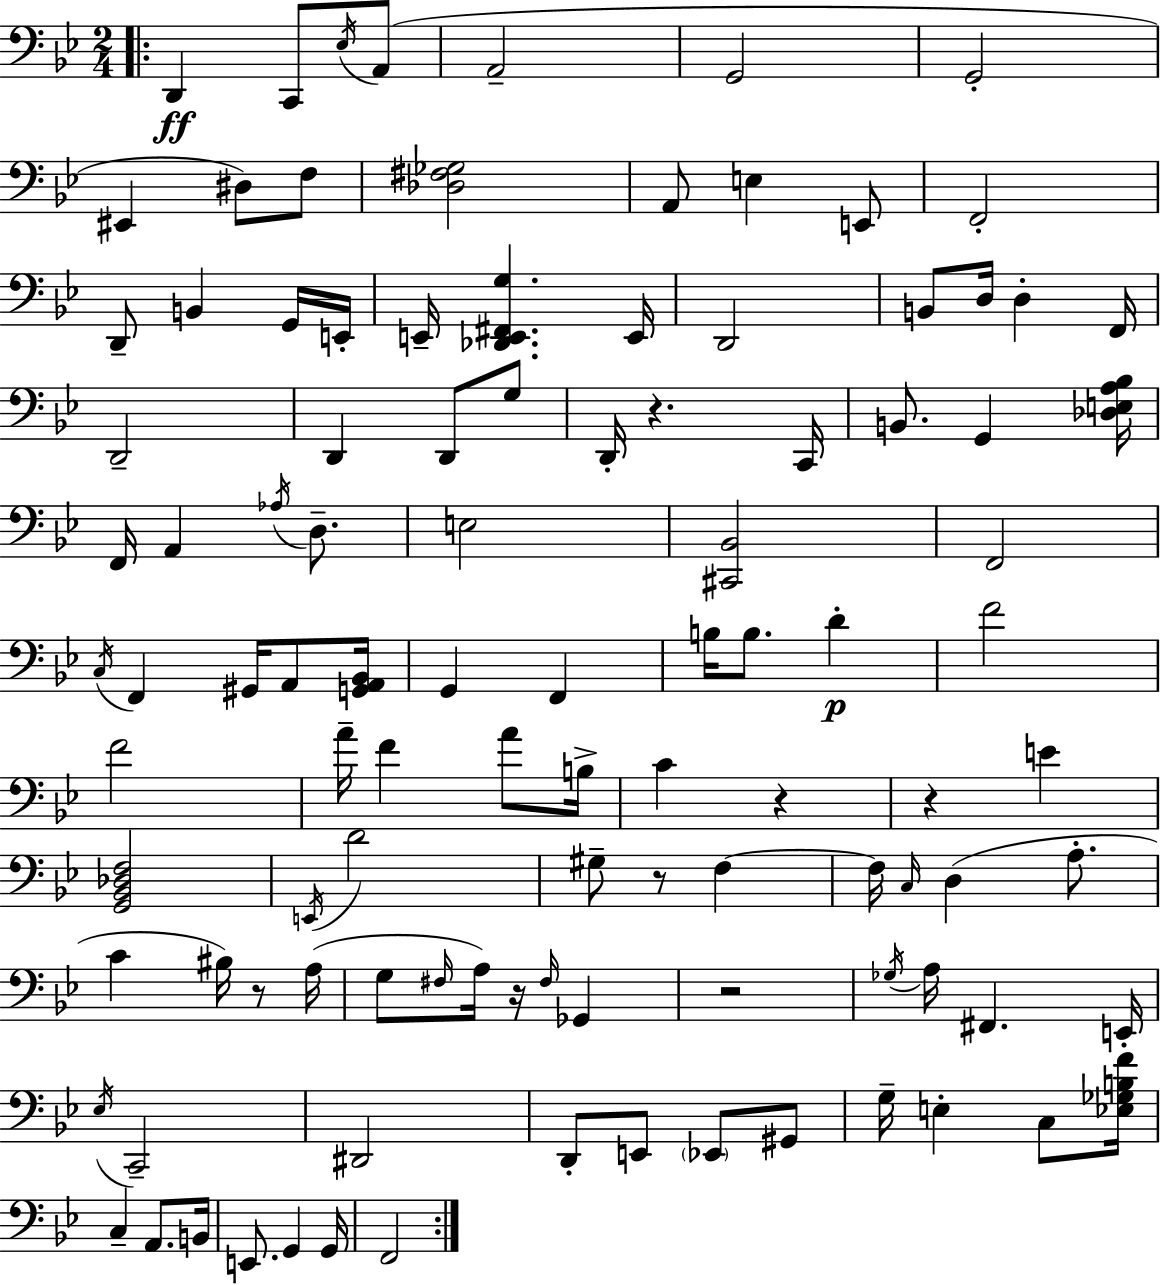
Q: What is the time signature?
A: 2/4